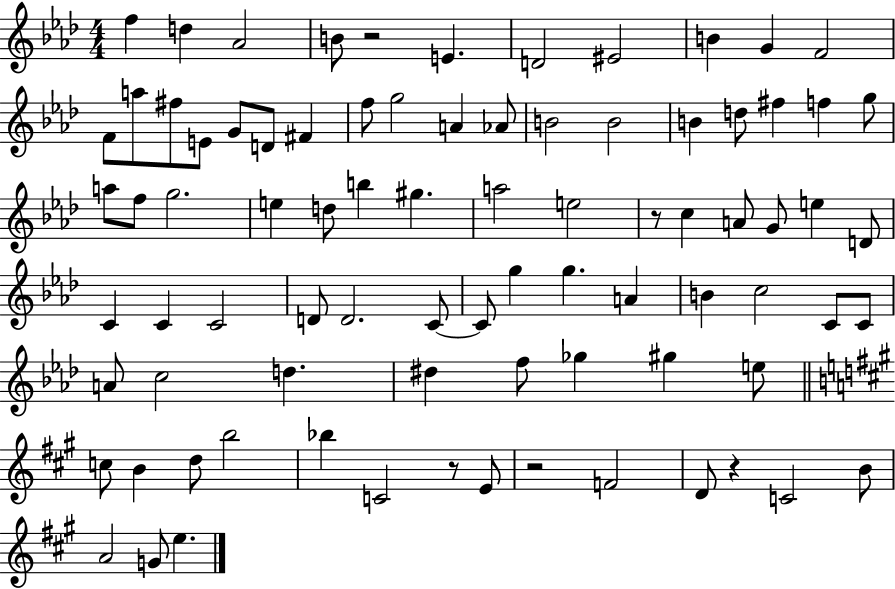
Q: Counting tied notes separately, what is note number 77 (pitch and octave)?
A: G4